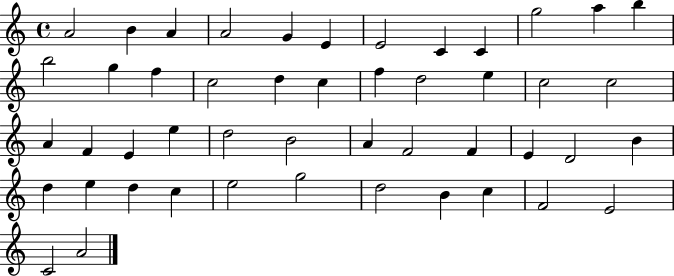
{
  \clef treble
  \time 4/4
  \defaultTimeSignature
  \key c \major
  a'2 b'4 a'4 | a'2 g'4 e'4 | e'2 c'4 c'4 | g''2 a''4 b''4 | \break b''2 g''4 f''4 | c''2 d''4 c''4 | f''4 d''2 e''4 | c''2 c''2 | \break a'4 f'4 e'4 e''4 | d''2 b'2 | a'4 f'2 f'4 | e'4 d'2 b'4 | \break d''4 e''4 d''4 c''4 | e''2 g''2 | d''2 b'4 c''4 | f'2 e'2 | \break c'2 a'2 | \bar "|."
}